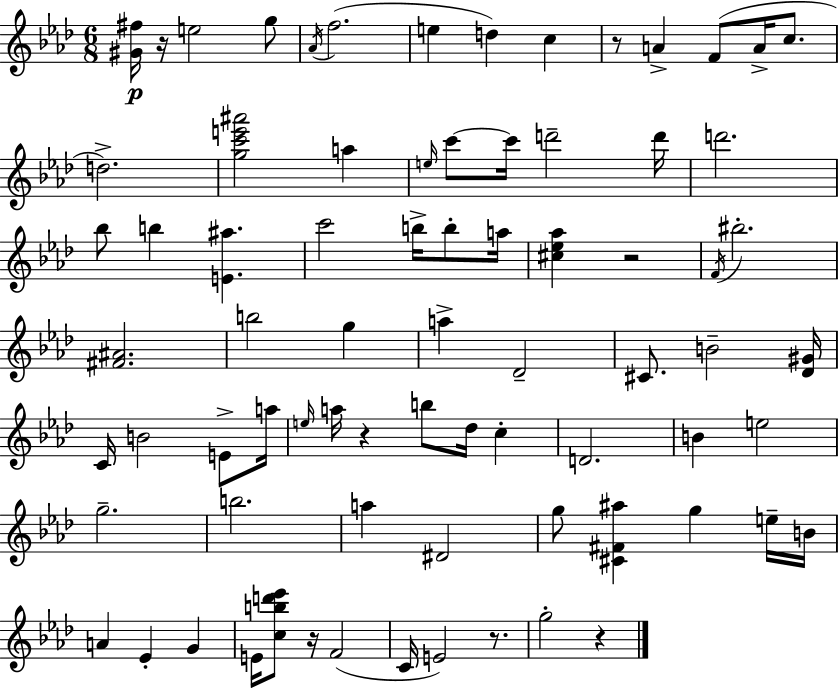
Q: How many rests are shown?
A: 7